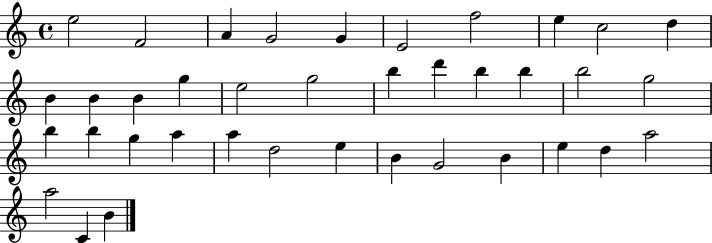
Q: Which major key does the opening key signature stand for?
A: C major